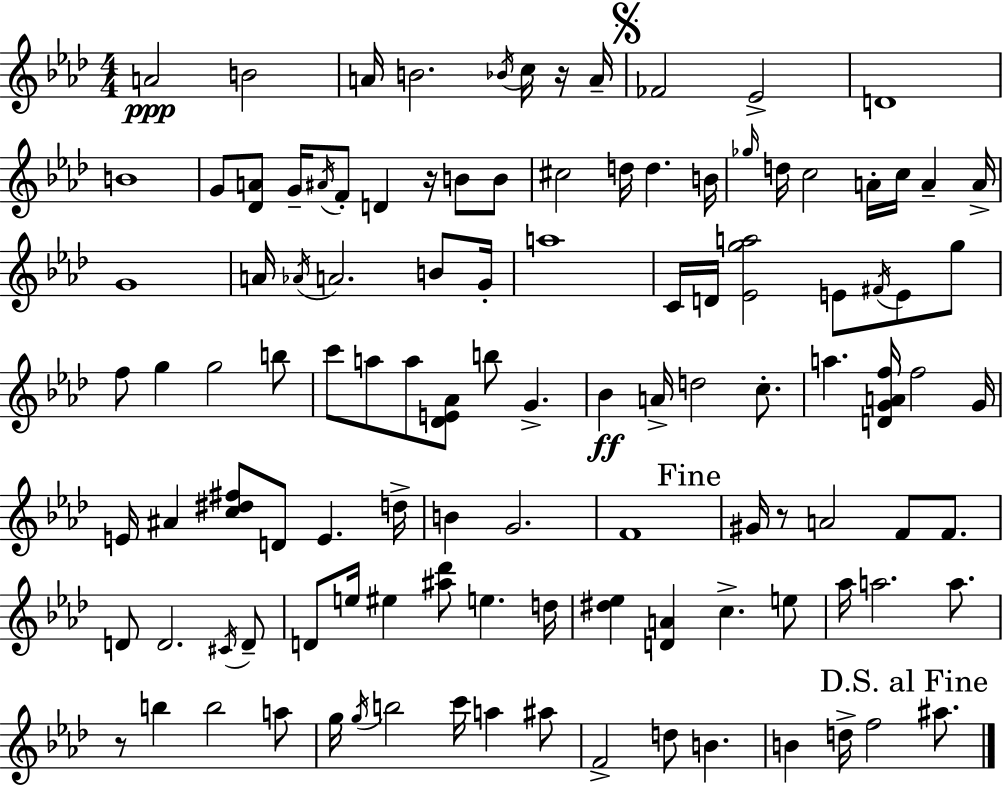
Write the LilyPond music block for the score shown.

{
  \clef treble
  \numericTimeSignature
  \time 4/4
  \key aes \major
  a'2\ppp b'2 | a'16 b'2. \acciaccatura { bes'16 } c''16 r16 a'16-- | \mark \markup { \musicglyph "scripts.segno" } fes'2 ees'2-> | d'1 | \break b'1 | g'8 <des' a'>8 g'16-- \acciaccatura { ais'16 } f'8-. d'4 r16 b'8 b'8 | cis''2 d''16 d''4. b'16 | \grace { ges''16 } d''16 c''2 a'16-. c''16 a'4-- a'16-> | \break g'1 | a'16 \acciaccatura { aes'16 } a'2. b'8 g'16-. | a''1 | c'16 d'16 <ees' g'' a''>2 e'8 \acciaccatura { fis'16 } e'8 g''8 | \break f''8 g''4 g''2 b''8 | c'''8 a''8 a''8 <des' e' aes'>8 b''8 g'4.-> | bes'4\ff a'16-> d''2 c''8.-. | a''4. <d' g' a' f''>16 f''2 g'16 | \break e'16 ais'4 <c'' dis'' fis''>8 d'8 e'4. d''16-> | b'4 g'2. | f'1 | \once \override Score.RehearsalMark.break-visibility = #begin-of-line-invisible \once \override Score.RehearsalMark.self-alignment-X = #RIGHT \mark "Fine" gis'16 r8 a'2 f'8 f'8. | \break d'8 d'2. \acciaccatura { cis'16 } d'8-- | d'8 e''16 eis''4 <ais'' des'''>8 e''4. d''16 | <dis'' ees''>4 <d' a'>4 c''4.-> e''8 | aes''16 a''2. a''8. | \break r8 b''4 b''2 a''8 | g''16 \acciaccatura { g''16 } b''2 c'''16 a''4 ais''8 | f'2-> d''8 b'4. | b'4 d''16-> f''2 ais''8. | \break \once \override Score.RehearsalMark.break-visibility = #begin-of-line-invisible \once \override Score.RehearsalMark.self-alignment-X = #RIGHT \mark "D.S. al Fine" \bar "|."
}